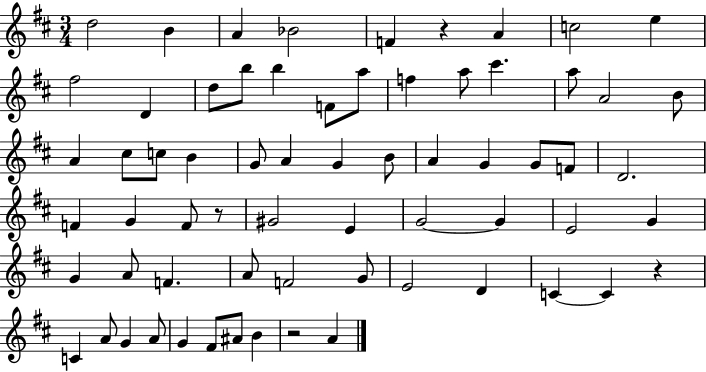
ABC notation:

X:1
T:
M:3/4
L:1/8
K:D
d4 B2 | A2 _B4 | =F2 z2 A2 | =c4 e2 |
f4 D2 | d b b2 =F a | =f2 a c'3 | a A4 B |
A2 c =c B2 | G A2 G2 B | A2 G2 G =F | D6 |
=F2 G2 =F z | ^G4 E2 | G4- G2 | E4 G2 |
G2 A =F3 | A =F4 G | E4 D2 | =C2- =C2 z2 |
=C2 A G2 A | G2 F ^A B2 | z4 A2 |]